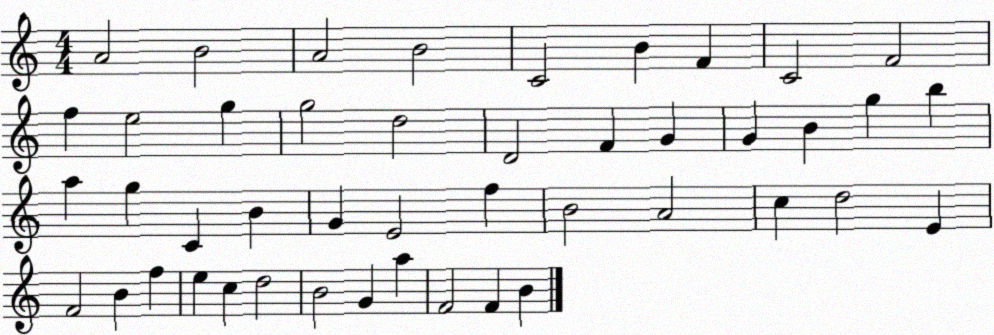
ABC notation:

X:1
T:
M:4/4
L:1/8
K:C
A4 B4 | A4 B4 | C4 B2 F2 | C4 F4 |
f2 e4 g2 | g4 d4 | D4 F2 G2 | G2 B2 g2 b2 |
a2 g2 C2 B2 | G2 E4 f2 | B4 A4 | c2 d4 E2 |
F4 B2 f2 | e2 c2 d4 | B4 G2 a2 | F4 F2 B2 |]